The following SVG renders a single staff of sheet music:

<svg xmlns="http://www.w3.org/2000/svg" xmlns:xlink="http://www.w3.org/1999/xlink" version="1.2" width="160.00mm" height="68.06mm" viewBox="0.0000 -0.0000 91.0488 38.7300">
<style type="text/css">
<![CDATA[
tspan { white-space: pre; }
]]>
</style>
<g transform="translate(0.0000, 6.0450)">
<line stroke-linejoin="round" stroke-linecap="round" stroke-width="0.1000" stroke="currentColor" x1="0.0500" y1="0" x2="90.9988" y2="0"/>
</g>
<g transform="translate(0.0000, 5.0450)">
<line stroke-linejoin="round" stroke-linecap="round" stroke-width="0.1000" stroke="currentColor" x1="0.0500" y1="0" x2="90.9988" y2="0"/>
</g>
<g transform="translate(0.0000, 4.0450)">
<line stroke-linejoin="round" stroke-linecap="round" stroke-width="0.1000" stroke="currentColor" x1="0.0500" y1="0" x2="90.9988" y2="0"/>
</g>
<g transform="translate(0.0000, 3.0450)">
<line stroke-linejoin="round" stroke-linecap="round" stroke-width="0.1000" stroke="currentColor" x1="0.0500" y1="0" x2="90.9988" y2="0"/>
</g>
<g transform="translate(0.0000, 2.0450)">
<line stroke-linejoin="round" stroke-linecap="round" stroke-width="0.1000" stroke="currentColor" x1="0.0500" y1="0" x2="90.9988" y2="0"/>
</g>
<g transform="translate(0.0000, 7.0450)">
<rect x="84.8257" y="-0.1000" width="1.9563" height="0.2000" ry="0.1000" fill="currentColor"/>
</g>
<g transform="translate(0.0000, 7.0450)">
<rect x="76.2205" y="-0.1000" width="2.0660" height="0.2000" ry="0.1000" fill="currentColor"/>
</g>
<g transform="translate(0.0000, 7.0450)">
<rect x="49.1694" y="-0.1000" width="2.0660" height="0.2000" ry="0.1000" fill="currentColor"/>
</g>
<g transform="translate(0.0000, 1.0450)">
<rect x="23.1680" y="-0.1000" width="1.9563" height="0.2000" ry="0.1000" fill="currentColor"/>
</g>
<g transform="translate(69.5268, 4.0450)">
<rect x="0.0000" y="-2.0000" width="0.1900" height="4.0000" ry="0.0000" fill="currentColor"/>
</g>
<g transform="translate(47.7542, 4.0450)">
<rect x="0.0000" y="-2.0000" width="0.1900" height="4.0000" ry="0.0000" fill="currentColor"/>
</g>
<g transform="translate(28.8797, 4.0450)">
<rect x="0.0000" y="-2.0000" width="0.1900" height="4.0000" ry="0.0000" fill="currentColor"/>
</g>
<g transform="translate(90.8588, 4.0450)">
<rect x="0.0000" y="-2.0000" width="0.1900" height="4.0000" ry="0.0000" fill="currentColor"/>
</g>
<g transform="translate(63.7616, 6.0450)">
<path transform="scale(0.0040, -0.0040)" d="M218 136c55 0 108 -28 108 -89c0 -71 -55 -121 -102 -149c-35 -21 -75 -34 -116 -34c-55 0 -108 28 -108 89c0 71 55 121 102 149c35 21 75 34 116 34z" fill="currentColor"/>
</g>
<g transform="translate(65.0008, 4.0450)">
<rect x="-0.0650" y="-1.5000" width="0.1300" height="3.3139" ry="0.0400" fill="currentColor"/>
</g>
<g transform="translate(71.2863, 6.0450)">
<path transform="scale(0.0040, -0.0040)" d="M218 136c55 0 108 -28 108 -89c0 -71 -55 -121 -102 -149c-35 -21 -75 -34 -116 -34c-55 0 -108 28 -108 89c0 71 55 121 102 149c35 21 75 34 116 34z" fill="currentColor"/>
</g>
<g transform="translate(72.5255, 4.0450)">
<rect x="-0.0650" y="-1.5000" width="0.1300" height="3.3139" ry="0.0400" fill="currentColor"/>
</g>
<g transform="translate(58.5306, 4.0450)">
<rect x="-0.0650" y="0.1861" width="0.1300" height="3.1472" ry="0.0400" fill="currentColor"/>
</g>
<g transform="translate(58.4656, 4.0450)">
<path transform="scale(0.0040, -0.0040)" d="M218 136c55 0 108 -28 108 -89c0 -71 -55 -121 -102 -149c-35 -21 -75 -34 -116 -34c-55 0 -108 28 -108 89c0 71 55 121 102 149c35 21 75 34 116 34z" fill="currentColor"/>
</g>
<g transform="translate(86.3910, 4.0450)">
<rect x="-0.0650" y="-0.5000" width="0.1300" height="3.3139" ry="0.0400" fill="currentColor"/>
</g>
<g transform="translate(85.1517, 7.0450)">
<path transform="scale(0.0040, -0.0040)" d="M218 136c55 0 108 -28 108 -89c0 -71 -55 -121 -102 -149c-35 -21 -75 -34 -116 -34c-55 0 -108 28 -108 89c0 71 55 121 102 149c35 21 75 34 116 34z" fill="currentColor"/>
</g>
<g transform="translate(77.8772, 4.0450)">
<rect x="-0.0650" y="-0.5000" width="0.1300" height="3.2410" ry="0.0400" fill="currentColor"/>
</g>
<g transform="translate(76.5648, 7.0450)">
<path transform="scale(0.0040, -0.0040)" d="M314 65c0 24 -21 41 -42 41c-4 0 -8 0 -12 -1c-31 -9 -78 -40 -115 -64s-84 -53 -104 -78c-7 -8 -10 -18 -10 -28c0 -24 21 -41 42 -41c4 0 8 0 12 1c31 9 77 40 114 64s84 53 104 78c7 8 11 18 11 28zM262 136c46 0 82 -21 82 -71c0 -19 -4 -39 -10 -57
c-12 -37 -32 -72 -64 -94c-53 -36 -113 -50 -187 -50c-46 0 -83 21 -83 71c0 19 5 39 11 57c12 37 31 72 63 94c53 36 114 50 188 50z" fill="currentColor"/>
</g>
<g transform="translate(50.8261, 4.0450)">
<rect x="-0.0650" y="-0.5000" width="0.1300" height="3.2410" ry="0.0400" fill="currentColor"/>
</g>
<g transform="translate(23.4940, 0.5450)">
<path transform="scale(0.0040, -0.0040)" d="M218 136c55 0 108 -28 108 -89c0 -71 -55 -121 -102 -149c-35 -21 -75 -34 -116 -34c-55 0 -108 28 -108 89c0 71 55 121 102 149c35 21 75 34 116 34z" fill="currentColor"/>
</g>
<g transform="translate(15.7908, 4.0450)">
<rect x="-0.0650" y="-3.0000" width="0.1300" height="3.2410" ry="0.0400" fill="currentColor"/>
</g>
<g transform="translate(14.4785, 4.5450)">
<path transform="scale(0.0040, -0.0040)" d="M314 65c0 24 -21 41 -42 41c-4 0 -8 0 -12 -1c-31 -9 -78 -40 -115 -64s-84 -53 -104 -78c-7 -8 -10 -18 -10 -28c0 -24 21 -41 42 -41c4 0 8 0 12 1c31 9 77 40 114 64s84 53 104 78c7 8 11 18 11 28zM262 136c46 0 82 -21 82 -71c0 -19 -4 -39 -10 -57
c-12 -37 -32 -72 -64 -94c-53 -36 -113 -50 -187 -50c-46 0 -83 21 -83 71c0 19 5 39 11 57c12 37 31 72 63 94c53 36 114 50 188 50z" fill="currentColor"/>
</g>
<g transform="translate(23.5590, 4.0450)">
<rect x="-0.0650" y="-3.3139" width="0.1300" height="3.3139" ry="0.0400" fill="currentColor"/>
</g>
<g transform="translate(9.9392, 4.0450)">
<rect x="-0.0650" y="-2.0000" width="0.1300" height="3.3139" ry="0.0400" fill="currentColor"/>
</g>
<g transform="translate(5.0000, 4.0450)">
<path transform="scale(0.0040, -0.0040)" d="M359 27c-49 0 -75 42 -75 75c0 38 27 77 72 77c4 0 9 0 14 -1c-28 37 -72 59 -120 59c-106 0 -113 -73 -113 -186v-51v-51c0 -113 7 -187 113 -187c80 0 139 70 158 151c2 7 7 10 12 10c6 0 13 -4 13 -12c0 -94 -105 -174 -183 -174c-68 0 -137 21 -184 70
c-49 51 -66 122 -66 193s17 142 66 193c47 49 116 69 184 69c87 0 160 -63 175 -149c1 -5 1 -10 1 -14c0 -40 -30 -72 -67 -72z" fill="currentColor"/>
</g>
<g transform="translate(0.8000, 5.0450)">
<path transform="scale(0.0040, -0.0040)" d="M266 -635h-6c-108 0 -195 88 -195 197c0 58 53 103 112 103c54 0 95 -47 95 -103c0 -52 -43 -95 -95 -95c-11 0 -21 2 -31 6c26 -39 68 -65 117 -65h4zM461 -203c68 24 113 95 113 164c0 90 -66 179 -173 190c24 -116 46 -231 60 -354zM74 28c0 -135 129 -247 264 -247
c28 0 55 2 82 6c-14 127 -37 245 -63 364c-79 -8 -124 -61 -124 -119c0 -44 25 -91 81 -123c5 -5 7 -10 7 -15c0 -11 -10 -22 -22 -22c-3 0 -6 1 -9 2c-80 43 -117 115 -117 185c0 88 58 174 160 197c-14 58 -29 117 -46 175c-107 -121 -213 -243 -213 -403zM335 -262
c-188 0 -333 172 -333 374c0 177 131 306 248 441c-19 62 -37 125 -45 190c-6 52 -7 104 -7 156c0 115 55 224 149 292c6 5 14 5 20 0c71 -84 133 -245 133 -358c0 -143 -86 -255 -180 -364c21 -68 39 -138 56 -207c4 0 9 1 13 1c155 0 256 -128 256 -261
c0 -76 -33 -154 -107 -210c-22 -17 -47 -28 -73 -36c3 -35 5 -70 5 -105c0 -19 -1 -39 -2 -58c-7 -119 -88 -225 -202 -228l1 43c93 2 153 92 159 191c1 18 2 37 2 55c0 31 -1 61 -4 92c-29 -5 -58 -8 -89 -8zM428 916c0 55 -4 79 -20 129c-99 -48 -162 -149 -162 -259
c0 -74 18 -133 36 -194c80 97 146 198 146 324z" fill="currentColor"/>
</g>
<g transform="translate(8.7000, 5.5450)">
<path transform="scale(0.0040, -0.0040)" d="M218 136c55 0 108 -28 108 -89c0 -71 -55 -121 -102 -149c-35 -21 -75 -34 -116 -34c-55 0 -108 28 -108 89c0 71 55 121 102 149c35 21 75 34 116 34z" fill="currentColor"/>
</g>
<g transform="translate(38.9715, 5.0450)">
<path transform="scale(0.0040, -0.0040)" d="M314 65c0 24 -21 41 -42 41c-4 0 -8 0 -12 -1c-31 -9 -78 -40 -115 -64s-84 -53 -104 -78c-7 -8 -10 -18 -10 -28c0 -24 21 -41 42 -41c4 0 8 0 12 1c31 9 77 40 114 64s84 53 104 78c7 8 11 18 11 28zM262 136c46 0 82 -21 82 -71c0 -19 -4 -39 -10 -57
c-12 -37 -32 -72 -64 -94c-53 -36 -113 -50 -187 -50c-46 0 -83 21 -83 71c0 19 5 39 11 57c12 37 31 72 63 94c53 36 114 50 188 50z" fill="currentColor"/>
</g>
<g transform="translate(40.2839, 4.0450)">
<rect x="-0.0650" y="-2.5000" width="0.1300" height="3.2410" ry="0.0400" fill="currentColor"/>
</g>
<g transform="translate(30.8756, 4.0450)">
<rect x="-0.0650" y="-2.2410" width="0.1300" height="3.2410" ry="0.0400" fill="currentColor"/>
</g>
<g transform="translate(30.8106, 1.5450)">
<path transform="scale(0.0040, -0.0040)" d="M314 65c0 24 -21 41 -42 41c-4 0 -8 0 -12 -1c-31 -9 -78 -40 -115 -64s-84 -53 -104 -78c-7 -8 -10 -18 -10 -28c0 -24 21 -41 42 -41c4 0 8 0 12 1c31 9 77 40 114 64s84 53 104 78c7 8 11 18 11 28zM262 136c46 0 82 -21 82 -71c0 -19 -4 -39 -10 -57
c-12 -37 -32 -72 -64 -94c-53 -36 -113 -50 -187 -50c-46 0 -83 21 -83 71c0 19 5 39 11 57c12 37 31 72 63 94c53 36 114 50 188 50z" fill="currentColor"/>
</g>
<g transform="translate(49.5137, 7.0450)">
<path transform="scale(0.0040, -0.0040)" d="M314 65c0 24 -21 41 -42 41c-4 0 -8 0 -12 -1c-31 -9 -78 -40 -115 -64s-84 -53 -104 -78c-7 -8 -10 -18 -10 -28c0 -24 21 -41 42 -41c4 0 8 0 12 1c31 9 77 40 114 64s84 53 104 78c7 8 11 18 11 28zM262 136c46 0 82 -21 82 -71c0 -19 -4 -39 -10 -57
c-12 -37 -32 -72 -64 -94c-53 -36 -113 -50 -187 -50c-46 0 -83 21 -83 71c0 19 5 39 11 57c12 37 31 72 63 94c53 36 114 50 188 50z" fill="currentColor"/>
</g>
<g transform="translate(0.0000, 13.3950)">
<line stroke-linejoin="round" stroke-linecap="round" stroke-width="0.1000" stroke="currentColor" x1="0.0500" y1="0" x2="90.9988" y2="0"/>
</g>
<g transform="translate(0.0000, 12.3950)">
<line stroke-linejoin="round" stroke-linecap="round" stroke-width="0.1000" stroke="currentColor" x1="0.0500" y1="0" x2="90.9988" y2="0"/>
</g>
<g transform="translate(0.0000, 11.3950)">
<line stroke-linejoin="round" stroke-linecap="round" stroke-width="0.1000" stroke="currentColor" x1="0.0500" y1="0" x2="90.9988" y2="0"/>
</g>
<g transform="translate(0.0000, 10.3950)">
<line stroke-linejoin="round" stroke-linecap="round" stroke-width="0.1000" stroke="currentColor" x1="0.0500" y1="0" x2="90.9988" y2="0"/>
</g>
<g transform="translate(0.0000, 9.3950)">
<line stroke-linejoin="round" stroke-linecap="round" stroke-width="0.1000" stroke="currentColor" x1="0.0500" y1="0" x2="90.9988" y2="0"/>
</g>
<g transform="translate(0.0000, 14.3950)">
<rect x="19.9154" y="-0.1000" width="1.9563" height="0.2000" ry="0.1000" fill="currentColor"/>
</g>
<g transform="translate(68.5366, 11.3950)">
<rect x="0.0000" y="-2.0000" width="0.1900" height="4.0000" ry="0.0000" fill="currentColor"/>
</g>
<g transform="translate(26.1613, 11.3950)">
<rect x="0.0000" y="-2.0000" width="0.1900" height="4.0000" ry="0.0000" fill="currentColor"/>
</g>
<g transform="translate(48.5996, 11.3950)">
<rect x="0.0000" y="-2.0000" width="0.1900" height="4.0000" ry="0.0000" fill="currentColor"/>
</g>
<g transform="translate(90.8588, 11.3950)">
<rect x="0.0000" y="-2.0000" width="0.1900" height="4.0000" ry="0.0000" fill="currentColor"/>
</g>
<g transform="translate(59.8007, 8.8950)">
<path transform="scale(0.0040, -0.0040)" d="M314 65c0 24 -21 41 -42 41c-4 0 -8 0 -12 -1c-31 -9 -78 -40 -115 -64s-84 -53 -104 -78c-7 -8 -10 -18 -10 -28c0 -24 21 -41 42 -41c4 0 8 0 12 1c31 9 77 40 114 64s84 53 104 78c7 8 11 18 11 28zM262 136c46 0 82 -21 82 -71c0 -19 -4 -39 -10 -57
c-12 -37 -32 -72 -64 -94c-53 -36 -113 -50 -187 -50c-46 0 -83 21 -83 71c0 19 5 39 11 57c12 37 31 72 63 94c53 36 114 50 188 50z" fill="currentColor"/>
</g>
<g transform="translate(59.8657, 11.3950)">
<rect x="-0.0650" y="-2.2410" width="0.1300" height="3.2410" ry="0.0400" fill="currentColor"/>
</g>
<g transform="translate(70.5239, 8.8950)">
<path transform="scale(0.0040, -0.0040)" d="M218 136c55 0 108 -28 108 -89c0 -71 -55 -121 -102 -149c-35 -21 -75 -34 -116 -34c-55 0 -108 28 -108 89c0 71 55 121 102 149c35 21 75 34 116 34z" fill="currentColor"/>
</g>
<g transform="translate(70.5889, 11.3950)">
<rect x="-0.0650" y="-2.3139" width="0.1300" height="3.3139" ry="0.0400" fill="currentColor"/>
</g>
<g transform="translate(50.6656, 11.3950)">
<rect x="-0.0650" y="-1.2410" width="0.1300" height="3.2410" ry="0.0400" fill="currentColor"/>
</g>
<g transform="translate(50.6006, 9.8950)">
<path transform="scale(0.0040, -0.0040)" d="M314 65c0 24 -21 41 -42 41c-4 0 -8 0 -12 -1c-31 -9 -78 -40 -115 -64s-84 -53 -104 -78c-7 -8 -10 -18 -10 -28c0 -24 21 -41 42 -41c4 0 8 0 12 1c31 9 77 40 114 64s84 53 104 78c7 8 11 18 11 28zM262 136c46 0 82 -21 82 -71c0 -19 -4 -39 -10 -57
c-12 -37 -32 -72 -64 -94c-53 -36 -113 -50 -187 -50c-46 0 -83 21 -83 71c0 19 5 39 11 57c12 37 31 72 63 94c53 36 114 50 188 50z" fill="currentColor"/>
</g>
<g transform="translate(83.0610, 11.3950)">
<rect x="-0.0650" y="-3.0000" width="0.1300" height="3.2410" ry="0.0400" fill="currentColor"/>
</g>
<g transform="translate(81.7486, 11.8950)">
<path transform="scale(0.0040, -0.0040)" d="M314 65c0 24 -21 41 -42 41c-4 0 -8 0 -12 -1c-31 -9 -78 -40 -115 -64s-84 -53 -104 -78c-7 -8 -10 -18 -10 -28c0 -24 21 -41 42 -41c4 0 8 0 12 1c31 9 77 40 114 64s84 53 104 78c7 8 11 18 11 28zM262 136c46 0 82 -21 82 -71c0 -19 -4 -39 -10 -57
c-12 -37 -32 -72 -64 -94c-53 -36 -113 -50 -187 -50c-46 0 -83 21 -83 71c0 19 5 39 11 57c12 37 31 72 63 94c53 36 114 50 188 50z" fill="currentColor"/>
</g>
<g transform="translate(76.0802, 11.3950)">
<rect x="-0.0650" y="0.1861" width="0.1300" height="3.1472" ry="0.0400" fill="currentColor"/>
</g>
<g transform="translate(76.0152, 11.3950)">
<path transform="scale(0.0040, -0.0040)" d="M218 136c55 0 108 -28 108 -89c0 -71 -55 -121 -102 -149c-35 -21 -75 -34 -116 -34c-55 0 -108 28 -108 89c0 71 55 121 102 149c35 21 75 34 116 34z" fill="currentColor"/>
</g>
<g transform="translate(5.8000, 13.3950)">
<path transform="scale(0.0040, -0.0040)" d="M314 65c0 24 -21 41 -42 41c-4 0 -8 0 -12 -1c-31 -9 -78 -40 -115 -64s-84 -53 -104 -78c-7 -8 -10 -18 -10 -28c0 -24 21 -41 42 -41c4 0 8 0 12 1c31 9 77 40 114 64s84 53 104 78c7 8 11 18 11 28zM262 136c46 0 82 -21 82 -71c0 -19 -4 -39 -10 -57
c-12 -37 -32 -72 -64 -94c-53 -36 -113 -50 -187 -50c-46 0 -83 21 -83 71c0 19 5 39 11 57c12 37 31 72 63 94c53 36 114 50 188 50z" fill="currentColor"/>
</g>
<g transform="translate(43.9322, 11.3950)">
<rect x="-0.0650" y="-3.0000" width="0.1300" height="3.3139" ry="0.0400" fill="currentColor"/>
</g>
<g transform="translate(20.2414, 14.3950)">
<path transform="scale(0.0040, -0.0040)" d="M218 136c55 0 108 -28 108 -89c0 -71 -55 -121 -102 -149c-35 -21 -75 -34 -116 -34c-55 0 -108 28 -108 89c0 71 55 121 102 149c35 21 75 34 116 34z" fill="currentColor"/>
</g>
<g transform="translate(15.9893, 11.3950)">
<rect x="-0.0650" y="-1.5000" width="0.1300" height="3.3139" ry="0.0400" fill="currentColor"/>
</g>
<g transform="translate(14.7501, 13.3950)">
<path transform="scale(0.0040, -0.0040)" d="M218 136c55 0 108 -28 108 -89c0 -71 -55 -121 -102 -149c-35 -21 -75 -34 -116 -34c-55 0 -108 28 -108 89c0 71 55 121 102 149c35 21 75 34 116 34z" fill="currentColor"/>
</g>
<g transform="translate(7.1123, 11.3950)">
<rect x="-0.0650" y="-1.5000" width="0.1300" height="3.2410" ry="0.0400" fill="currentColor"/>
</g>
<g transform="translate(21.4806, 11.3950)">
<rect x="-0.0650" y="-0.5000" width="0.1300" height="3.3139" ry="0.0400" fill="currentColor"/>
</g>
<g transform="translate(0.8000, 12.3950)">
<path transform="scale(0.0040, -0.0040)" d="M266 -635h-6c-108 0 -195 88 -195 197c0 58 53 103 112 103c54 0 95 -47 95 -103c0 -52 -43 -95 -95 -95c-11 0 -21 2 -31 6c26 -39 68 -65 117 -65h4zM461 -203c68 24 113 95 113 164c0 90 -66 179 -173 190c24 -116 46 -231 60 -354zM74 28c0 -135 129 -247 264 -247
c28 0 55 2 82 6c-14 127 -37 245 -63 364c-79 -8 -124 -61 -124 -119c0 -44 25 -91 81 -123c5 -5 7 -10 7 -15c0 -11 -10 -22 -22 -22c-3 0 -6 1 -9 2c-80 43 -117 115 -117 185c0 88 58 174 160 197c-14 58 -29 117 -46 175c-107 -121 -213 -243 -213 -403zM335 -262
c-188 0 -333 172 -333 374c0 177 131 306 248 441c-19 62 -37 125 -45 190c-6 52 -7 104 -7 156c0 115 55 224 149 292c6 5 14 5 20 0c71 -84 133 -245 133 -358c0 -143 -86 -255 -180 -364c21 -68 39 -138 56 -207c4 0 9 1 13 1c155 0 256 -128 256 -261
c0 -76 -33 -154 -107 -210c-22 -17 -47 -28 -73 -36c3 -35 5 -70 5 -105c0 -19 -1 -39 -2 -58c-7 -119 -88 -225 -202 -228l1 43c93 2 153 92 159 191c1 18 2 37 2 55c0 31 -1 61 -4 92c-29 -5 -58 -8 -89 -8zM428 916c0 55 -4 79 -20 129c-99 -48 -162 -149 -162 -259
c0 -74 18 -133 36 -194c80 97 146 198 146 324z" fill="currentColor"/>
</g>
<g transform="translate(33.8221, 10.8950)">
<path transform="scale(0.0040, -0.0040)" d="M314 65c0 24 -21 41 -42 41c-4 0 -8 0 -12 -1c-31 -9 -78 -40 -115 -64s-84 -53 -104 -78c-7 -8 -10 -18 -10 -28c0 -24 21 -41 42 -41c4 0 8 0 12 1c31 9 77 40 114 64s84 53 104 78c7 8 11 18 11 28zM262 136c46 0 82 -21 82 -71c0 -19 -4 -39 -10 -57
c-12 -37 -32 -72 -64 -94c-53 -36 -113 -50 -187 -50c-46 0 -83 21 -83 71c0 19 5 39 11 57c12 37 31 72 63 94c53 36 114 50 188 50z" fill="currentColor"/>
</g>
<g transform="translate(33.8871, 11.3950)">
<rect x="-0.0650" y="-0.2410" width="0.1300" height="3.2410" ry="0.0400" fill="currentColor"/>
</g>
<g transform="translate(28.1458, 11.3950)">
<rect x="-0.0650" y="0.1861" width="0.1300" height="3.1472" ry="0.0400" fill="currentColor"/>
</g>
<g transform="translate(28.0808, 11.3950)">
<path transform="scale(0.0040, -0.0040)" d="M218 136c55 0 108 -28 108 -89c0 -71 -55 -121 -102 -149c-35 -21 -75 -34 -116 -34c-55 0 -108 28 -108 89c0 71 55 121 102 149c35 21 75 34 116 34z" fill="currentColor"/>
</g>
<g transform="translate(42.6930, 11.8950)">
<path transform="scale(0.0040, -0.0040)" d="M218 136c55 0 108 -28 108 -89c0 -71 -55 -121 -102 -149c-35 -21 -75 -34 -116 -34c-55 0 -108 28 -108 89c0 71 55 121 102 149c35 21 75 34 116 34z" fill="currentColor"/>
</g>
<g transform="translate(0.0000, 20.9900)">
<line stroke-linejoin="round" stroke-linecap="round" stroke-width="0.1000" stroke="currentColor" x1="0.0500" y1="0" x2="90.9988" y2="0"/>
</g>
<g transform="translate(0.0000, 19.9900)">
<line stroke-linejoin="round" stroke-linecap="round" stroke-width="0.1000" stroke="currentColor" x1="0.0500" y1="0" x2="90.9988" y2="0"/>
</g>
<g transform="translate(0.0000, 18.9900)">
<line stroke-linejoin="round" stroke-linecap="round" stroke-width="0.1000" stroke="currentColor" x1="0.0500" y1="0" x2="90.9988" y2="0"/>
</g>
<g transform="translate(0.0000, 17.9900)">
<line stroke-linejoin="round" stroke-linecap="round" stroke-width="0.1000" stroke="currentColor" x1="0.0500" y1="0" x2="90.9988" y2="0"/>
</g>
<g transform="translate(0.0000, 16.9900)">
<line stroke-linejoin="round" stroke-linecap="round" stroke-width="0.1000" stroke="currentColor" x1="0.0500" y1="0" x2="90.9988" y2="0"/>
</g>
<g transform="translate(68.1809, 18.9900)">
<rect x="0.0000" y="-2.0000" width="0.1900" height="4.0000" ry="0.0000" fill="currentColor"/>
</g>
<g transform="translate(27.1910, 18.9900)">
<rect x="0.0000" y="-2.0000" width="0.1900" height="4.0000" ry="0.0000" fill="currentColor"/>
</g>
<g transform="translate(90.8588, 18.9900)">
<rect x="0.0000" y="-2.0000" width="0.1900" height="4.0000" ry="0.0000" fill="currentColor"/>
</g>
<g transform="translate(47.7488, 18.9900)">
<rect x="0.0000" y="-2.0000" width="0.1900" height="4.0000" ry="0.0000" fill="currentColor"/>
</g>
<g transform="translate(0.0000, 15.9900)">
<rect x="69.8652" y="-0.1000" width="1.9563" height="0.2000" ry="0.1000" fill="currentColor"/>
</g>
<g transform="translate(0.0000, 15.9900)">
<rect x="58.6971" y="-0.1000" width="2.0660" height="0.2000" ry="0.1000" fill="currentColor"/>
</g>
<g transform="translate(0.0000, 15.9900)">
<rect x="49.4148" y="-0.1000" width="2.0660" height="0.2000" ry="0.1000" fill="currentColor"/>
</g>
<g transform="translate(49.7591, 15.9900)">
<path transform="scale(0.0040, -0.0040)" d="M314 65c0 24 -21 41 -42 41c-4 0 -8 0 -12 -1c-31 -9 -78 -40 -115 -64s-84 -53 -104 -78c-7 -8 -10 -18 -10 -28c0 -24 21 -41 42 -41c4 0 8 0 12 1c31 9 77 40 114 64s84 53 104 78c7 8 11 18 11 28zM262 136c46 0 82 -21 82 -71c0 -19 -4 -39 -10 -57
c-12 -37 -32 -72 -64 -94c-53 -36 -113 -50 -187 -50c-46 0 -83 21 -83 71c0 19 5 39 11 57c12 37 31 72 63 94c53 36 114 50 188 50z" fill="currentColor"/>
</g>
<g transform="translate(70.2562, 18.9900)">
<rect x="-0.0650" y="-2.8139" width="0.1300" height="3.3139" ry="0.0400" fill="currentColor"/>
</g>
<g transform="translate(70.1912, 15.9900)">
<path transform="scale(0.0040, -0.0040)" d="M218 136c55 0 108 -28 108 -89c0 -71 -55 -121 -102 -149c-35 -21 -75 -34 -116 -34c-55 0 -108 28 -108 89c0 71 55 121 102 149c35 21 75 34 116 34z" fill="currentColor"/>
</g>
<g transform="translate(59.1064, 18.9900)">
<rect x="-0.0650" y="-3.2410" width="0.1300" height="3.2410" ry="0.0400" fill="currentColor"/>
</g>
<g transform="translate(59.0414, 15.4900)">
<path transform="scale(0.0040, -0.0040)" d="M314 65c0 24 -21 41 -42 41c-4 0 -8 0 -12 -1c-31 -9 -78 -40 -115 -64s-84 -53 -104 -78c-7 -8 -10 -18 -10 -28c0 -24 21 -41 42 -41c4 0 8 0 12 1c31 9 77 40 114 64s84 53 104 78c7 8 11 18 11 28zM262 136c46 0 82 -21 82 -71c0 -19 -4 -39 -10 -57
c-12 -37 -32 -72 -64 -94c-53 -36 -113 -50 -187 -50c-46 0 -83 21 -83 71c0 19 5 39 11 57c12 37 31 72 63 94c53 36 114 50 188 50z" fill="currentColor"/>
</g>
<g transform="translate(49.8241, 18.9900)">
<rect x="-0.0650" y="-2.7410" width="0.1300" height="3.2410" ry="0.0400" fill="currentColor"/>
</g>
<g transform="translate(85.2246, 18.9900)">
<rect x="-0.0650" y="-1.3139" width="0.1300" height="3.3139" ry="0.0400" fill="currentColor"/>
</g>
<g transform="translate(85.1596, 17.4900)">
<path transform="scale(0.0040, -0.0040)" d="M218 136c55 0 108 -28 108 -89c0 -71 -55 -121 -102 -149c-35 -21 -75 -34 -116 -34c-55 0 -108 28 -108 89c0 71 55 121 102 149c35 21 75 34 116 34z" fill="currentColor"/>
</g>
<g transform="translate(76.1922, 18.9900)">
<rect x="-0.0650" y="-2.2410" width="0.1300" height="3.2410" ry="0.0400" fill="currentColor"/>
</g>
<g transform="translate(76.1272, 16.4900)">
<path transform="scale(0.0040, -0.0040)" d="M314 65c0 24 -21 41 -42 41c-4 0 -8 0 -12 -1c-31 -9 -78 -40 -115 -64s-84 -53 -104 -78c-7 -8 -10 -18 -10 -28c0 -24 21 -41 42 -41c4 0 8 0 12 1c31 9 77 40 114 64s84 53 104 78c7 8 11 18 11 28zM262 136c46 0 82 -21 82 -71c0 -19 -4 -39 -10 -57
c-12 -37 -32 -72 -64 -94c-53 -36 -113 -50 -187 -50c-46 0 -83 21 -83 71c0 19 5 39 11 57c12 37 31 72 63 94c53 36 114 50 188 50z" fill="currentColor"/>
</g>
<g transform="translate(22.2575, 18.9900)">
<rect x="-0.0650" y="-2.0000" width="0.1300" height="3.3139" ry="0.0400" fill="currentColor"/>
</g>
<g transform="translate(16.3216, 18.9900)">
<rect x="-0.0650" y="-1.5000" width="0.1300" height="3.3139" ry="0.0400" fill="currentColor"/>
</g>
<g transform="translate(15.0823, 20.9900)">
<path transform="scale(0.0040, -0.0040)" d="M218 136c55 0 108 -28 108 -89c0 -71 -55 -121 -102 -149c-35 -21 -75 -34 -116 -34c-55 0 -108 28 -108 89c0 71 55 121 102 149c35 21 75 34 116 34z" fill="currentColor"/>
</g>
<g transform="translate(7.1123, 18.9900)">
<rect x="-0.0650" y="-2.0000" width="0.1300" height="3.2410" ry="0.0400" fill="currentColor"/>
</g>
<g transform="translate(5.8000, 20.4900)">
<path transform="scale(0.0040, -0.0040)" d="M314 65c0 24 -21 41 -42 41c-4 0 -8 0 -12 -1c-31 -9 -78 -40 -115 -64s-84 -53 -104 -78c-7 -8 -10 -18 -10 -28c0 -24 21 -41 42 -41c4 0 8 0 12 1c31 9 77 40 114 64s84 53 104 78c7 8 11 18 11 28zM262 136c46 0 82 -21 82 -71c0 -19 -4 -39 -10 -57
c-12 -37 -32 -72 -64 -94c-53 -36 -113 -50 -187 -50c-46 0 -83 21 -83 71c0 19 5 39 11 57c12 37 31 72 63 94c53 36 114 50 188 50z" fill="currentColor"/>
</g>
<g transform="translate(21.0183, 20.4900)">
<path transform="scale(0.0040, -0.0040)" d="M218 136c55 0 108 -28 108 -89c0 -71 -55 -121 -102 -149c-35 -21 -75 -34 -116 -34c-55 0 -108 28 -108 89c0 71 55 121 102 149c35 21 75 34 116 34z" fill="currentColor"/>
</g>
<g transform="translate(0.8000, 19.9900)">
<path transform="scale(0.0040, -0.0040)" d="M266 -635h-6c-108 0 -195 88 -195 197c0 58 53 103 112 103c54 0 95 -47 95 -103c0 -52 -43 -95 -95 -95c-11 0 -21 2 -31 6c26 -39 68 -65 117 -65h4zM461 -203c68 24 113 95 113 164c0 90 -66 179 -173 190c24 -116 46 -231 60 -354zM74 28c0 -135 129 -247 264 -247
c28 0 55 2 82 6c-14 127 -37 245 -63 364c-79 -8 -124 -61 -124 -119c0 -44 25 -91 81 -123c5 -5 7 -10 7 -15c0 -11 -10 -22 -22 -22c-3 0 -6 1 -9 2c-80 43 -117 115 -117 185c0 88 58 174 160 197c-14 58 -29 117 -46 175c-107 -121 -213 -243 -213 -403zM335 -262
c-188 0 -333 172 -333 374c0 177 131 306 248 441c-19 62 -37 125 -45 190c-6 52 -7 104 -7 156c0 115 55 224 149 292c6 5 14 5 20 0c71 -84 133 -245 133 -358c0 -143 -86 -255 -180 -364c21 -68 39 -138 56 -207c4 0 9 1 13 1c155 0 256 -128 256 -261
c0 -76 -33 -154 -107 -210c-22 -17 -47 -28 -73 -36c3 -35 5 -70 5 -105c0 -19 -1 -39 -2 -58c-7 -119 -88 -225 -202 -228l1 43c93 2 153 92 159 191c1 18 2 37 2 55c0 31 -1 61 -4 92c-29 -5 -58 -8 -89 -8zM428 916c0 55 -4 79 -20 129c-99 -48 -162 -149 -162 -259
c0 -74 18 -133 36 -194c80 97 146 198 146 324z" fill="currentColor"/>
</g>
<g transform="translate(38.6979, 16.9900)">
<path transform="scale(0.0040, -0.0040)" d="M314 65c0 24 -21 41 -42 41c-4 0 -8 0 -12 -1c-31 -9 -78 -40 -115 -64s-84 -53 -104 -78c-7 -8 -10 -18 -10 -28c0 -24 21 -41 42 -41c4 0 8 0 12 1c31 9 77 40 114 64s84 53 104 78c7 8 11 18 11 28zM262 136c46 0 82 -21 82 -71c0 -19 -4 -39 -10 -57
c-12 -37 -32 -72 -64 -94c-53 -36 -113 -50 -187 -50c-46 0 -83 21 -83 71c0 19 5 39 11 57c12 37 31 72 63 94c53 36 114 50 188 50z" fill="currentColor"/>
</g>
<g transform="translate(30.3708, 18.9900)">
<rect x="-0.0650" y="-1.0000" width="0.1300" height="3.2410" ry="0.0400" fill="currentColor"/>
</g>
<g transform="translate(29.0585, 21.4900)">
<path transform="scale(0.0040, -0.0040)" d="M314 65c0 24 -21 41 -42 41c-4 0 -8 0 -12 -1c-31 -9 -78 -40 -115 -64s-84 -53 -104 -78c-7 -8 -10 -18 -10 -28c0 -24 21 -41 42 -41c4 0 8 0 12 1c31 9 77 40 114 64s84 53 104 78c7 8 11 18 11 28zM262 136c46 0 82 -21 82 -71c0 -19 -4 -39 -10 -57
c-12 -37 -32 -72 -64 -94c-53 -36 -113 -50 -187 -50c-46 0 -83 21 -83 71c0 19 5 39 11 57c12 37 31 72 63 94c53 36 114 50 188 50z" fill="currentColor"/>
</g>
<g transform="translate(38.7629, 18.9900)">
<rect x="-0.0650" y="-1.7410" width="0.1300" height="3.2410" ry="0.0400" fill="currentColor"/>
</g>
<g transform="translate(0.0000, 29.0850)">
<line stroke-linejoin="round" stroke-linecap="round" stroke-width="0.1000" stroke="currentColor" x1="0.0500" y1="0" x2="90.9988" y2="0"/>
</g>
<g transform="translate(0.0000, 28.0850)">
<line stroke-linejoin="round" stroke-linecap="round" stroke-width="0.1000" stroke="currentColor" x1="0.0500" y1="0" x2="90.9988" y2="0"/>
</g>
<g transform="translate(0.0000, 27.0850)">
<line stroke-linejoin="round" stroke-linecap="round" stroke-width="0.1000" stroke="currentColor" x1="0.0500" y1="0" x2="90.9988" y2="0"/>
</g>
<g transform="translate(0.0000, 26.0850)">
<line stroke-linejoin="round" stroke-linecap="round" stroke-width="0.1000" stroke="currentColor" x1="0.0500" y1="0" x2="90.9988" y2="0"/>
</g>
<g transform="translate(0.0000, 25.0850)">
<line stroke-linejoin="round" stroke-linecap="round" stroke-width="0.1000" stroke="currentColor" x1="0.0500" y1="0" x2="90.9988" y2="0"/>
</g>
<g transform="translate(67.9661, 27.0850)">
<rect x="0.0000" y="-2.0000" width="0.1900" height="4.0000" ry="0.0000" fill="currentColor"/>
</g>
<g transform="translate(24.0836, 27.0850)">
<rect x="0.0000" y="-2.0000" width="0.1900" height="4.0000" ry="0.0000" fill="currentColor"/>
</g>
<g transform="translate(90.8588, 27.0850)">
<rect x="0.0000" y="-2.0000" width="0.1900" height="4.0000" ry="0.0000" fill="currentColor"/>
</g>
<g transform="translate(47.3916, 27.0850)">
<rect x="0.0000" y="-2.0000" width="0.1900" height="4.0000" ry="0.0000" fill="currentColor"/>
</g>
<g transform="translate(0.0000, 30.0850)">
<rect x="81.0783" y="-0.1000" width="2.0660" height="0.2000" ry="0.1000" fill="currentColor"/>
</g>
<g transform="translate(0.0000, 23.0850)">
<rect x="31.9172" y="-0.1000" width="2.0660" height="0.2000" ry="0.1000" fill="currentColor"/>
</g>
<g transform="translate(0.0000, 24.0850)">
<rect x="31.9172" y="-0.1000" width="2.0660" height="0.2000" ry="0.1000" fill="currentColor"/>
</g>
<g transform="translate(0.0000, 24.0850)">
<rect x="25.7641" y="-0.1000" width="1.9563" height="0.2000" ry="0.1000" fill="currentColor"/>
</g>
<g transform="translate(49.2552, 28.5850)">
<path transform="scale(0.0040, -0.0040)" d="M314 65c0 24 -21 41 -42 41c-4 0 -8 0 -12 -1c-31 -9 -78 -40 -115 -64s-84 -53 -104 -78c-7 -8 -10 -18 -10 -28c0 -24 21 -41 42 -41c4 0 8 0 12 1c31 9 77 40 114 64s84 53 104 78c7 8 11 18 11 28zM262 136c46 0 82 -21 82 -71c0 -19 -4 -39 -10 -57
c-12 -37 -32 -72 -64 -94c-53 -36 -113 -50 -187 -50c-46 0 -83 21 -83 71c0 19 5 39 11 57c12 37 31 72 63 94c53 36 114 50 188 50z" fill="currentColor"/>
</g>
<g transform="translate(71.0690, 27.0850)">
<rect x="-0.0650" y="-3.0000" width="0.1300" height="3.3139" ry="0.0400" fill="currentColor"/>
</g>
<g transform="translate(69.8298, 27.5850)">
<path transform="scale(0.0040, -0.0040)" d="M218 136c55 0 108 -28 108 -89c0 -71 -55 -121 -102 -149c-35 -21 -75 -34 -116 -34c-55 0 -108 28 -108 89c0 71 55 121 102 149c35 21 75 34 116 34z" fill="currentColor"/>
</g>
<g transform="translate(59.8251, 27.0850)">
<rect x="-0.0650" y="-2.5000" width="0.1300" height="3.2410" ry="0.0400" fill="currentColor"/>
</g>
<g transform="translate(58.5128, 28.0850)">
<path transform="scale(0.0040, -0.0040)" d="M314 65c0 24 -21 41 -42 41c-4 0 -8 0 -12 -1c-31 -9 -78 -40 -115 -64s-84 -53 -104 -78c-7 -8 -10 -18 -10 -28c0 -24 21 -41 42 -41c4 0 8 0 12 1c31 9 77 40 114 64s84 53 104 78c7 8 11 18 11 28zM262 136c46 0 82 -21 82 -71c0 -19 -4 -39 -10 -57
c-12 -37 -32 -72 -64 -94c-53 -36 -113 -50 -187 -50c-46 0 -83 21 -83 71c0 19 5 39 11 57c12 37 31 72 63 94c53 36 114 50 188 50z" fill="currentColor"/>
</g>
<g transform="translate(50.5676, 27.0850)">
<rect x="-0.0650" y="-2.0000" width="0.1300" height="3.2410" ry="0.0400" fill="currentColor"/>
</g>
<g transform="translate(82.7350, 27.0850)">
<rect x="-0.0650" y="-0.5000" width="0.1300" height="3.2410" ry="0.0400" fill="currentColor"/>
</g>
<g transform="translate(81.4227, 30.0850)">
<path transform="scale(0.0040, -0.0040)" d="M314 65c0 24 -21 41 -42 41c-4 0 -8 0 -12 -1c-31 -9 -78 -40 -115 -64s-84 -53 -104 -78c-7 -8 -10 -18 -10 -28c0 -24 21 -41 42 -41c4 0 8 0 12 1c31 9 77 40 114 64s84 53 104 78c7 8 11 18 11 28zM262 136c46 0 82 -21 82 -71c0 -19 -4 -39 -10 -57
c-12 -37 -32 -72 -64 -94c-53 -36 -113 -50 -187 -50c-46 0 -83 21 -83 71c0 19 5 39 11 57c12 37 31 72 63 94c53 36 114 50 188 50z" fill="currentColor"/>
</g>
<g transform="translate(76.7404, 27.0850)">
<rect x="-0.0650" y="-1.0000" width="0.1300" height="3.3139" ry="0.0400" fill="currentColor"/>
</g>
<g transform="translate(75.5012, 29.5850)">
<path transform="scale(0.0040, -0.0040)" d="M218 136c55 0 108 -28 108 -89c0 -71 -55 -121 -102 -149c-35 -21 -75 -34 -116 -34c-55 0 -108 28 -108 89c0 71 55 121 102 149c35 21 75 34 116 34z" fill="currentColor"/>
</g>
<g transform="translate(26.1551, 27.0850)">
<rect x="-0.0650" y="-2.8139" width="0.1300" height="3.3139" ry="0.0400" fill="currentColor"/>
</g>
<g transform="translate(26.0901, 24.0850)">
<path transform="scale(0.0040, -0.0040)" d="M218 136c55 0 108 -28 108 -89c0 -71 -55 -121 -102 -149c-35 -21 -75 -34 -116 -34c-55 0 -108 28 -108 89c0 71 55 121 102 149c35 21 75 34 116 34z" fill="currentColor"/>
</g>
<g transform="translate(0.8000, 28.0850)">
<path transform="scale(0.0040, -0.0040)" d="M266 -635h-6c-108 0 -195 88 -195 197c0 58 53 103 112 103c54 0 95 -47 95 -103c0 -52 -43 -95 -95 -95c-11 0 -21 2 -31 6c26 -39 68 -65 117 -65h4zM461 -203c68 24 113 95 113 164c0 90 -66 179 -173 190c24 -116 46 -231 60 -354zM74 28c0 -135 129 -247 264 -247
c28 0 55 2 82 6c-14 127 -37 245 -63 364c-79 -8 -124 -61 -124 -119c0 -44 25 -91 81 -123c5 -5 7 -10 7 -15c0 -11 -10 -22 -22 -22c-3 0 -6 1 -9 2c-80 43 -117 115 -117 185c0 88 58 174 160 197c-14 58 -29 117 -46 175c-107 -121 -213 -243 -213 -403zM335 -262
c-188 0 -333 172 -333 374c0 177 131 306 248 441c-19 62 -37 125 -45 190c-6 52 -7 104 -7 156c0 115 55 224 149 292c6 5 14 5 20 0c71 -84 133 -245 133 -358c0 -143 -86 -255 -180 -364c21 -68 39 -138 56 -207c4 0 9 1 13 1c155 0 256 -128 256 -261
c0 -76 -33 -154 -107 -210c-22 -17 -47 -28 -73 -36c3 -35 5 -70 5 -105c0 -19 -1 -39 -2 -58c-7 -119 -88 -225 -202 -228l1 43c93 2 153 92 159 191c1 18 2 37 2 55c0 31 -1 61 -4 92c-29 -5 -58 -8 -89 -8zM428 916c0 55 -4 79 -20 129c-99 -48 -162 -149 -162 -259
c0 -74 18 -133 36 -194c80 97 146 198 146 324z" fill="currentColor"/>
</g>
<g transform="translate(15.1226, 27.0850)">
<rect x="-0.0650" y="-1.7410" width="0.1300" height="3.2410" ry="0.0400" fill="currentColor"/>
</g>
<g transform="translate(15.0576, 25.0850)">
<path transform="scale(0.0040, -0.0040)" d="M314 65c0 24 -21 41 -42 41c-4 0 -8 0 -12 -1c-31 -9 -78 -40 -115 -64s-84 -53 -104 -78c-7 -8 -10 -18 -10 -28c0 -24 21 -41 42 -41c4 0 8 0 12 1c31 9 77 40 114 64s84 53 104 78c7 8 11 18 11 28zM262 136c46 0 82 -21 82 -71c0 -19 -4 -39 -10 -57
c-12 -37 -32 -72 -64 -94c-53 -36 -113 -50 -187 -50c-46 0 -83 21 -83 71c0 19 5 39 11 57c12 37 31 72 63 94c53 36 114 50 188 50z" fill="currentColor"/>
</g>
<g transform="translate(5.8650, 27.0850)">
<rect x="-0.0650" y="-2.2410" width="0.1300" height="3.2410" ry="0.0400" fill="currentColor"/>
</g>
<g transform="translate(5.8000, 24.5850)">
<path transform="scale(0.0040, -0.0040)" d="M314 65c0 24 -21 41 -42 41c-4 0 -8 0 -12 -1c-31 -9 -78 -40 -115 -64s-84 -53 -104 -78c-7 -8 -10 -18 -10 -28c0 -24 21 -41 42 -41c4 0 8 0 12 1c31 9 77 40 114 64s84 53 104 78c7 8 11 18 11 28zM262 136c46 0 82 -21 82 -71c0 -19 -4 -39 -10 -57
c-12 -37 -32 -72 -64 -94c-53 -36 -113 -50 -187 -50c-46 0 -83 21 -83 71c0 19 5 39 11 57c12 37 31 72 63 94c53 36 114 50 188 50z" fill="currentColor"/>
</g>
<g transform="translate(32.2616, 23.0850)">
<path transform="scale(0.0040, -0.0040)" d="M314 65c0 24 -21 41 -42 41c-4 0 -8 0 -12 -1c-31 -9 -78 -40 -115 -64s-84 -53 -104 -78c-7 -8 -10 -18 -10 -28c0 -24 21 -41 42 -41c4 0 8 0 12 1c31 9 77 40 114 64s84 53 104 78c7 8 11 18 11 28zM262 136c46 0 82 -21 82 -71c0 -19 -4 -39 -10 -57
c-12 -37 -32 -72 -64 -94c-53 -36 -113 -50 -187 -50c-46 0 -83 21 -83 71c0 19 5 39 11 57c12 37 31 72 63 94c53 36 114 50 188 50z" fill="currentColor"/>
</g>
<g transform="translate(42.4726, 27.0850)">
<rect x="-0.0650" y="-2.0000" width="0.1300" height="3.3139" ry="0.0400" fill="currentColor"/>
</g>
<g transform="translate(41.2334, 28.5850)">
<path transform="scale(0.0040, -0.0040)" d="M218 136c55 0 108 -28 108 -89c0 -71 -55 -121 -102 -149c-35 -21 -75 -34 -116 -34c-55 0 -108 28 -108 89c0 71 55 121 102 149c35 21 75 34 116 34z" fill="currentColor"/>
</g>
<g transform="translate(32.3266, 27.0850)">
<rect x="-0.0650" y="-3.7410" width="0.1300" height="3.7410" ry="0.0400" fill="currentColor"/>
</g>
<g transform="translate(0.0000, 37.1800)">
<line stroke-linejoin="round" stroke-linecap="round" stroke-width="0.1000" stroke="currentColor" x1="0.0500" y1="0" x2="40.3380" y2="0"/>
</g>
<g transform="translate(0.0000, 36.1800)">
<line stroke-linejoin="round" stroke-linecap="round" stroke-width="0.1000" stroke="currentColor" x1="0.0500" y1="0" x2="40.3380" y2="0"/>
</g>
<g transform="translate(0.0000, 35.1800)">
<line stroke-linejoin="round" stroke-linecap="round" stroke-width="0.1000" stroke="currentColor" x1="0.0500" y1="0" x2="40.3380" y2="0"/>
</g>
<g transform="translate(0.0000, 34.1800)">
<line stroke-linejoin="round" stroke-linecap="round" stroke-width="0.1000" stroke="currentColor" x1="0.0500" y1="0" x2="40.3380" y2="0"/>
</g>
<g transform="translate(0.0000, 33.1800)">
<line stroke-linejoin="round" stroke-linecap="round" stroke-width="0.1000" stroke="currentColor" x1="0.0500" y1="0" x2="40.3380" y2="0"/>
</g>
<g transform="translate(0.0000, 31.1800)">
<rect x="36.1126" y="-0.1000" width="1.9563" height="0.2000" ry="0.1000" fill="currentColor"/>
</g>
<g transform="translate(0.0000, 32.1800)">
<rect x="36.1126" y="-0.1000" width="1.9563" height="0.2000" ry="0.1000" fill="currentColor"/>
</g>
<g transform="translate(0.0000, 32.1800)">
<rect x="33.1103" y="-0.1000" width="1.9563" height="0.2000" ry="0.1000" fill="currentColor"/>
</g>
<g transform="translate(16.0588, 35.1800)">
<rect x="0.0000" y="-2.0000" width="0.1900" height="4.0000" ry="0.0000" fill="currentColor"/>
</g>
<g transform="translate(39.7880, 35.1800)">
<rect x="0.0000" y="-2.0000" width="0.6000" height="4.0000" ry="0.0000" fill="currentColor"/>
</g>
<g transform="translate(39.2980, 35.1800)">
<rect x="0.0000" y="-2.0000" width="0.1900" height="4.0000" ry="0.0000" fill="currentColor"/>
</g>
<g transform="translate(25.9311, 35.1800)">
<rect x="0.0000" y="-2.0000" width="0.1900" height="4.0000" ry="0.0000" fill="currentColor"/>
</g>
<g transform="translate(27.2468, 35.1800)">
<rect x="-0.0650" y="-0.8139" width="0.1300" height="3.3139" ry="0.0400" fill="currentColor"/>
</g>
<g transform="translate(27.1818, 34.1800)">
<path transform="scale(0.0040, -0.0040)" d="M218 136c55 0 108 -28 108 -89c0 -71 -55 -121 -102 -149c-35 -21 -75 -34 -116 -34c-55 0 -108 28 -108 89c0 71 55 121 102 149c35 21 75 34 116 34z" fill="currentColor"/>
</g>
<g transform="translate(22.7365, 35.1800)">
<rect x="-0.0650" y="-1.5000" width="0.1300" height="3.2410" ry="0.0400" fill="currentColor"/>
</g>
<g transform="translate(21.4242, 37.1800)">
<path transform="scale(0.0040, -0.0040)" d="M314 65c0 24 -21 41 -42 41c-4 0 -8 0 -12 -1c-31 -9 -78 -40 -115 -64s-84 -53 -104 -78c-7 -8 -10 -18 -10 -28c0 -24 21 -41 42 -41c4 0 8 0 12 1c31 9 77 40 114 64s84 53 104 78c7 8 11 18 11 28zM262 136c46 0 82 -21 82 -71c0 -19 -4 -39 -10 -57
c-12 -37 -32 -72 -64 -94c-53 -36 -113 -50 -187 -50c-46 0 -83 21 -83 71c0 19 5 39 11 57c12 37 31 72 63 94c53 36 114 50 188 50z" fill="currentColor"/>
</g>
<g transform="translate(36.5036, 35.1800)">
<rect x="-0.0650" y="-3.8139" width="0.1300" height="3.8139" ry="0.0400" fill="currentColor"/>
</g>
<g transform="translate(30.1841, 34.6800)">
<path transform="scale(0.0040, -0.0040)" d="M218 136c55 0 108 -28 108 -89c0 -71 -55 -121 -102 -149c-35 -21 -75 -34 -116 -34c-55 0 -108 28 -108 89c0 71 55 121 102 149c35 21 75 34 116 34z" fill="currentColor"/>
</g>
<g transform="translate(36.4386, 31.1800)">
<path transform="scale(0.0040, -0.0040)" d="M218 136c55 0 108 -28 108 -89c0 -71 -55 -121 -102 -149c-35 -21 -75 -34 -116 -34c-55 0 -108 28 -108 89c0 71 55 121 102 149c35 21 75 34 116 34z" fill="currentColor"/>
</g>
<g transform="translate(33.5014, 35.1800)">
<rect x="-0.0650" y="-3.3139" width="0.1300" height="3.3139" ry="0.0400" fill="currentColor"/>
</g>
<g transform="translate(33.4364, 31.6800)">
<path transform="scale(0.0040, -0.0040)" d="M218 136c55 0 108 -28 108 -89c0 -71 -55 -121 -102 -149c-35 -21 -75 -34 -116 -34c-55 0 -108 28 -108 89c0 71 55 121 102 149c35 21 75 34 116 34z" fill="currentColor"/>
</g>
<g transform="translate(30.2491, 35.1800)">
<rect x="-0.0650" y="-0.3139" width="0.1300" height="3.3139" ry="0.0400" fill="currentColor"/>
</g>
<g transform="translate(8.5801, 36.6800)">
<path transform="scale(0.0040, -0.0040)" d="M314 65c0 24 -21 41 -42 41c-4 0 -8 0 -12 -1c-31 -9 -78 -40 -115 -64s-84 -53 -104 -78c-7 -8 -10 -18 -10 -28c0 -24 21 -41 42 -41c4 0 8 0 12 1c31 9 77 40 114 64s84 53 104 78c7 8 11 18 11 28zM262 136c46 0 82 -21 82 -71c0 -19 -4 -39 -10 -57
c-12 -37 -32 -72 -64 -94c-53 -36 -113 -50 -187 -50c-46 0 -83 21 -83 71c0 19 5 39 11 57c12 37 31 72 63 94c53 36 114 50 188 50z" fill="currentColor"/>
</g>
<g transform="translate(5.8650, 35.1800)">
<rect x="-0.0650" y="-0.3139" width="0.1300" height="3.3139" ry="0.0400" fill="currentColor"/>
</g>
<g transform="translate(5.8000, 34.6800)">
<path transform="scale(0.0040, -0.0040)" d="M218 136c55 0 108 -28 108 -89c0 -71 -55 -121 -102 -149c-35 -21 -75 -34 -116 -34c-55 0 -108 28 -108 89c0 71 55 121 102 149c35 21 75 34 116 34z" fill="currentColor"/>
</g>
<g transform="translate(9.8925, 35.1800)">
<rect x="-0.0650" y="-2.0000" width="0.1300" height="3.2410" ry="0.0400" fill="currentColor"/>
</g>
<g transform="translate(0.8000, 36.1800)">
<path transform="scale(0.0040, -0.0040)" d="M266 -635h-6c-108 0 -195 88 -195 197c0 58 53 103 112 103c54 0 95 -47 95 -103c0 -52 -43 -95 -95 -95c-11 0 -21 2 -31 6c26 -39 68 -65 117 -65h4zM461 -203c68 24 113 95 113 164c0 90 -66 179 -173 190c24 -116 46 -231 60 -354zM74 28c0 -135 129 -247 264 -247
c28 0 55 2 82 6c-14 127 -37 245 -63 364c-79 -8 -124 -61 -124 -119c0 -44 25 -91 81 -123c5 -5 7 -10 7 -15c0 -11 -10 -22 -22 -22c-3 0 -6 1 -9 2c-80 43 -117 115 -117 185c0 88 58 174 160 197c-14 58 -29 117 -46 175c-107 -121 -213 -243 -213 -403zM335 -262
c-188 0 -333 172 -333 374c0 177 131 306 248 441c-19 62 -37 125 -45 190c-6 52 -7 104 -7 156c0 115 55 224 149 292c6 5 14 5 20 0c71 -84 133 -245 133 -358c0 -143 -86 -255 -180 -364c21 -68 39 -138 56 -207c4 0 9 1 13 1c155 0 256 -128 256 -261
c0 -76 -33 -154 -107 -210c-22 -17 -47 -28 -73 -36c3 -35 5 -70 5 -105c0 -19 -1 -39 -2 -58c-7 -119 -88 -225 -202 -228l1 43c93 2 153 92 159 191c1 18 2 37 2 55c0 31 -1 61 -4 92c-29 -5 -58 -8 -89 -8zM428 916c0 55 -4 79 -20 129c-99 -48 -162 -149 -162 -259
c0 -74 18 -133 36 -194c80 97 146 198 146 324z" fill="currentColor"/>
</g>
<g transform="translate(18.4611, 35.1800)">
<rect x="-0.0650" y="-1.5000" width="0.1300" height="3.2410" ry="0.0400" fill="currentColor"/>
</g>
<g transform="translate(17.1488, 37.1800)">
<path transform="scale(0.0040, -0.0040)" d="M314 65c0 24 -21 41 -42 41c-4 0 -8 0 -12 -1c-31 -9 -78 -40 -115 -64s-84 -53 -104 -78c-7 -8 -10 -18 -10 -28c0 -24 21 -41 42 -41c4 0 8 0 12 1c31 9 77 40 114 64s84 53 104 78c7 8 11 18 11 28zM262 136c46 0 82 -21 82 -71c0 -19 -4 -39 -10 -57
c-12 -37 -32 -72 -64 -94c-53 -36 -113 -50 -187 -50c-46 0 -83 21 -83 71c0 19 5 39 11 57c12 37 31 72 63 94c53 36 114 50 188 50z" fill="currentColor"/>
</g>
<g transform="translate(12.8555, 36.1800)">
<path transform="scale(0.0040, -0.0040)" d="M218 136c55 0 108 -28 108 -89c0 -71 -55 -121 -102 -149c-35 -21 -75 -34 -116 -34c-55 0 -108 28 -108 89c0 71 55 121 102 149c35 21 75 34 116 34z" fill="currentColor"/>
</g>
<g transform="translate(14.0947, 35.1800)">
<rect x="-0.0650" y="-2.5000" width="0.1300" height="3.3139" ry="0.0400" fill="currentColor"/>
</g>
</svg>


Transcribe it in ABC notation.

X:1
T:
M:C
L:1/8
K:C
F2 A4 b2 | g4 G4 | C4 B2 E2 | E2 C4 C2 |
E4 E2 C2 | B2 c4 A2 | e4 g4 | g2 B2 A4 |
F4 E2 F2 | D4 f4 | a4 b4 | a2 g4 e2 |
g4 f4 | a2 c'4 F2 | F4 G4 | A2 D2 C4 |
c2 F4 G2 | E4 E4 | d2 c2 b2 c'2 |]